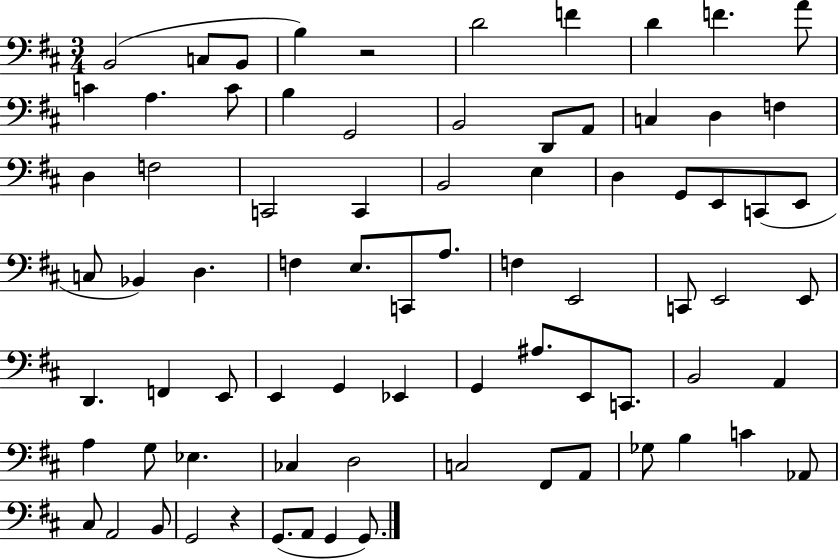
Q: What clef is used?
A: bass